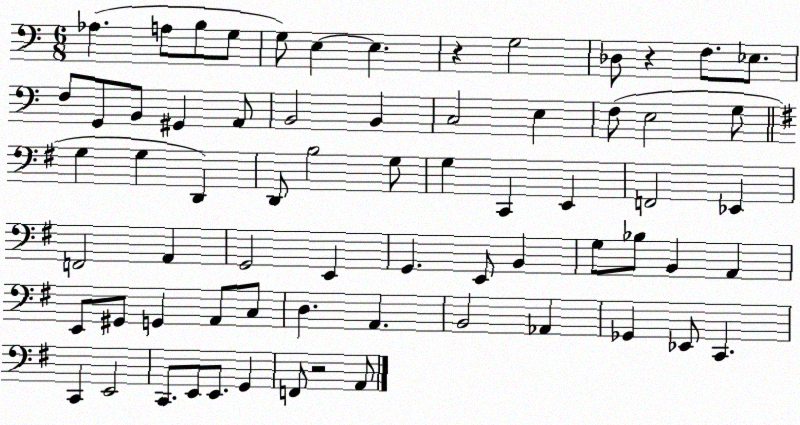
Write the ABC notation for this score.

X:1
T:
M:6/8
L:1/8
K:C clef=bass
(_A,3 =A, B, G, | G,) E,2- E,3 | z2 G,4 | _D, z2 F,3/2 _E,3/2 |
F, G,, B,, ^G,,2 A,, | B,,4 B,,2 | C,4 E,2 | (F, E,4 G, ||
K:G clef=bass
G,2 G,2 D,,2) | D,, B,4 G, | G,2 C,,2 E,,2 | =F,,4 _E,,2 |
=F,,4 A,,2 | G,,4 E,,2 | G,,3 E,, B,,2 | G, _B, =B,,2 A,,2 |
E,, ^G,, =G,,2 A,, C, | D,3 A,,3 | B,,4 _A,,2 | _G,,2 _E,, C,,3 |
C,,2 E,,4 | C,,3/2 E,, E,,3/2 G,,2 | =F,, z4 A,, |]